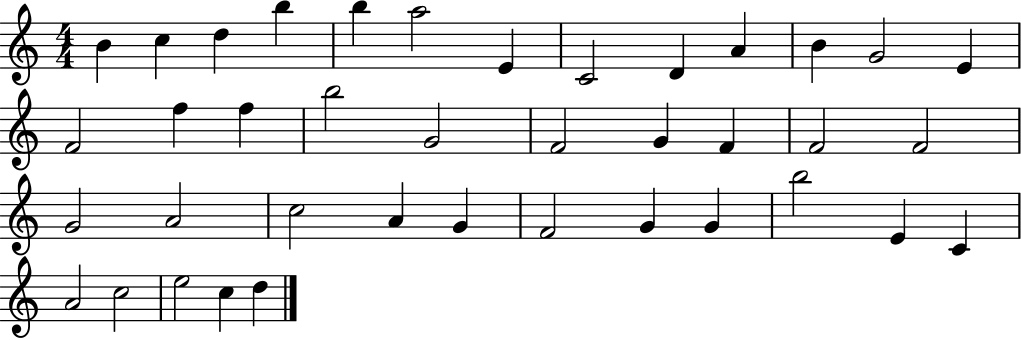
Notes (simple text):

B4/q C5/q D5/q B5/q B5/q A5/h E4/q C4/h D4/q A4/q B4/q G4/h E4/q F4/h F5/q F5/q B5/h G4/h F4/h G4/q F4/q F4/h F4/h G4/h A4/h C5/h A4/q G4/q F4/h G4/q G4/q B5/h E4/q C4/q A4/h C5/h E5/h C5/q D5/q